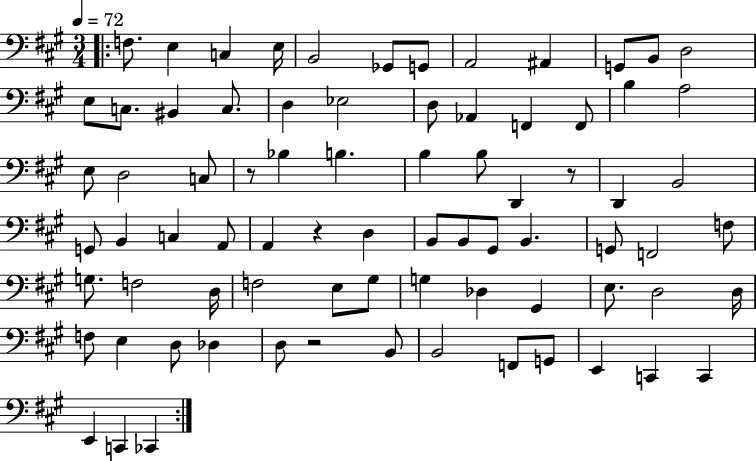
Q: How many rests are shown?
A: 4